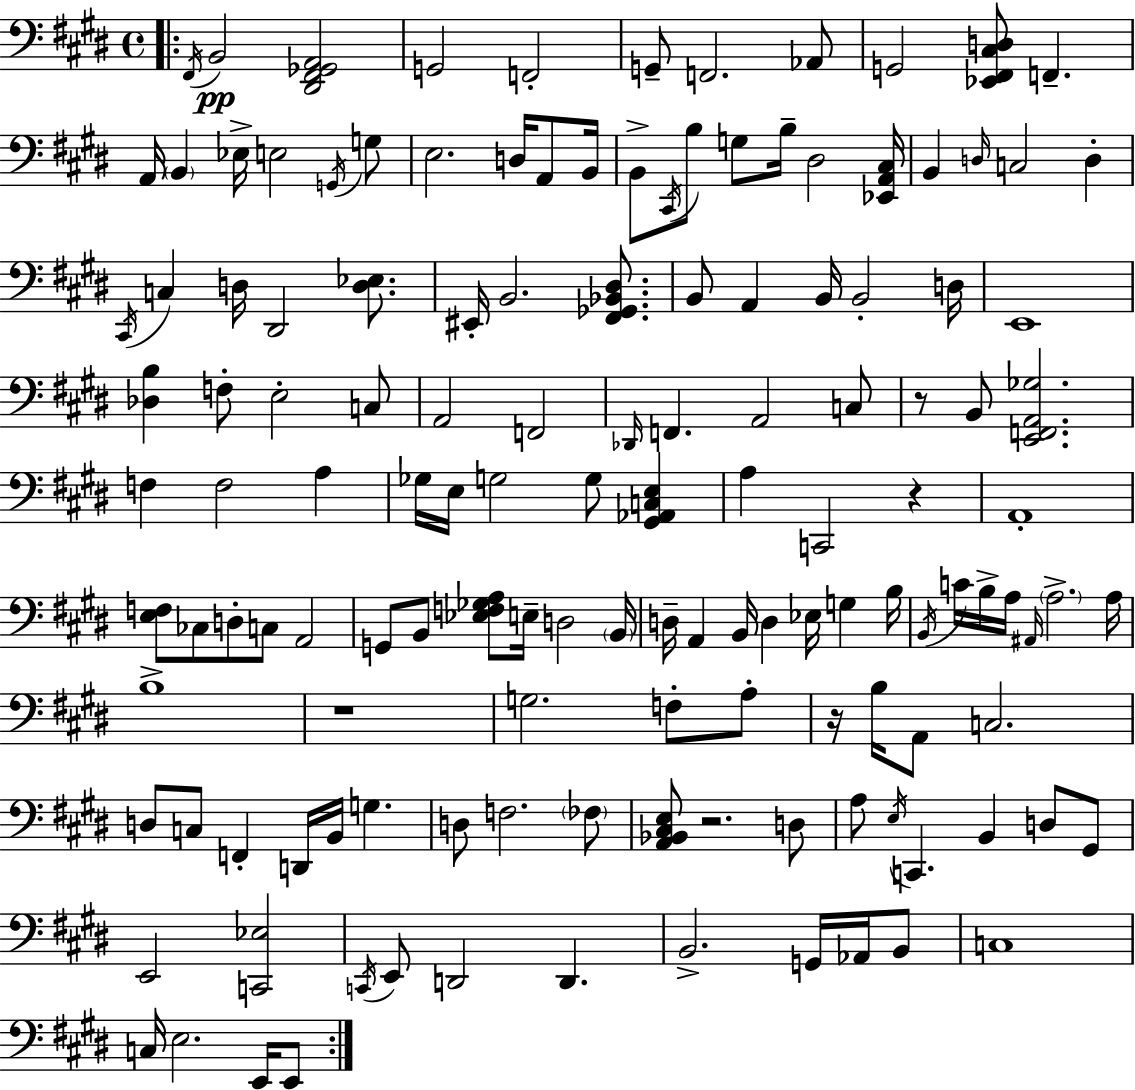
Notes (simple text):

{F#2/s} B2/h [D#2,F#2,Gb2,A2]/h G2/h F2/h G2/e F2/h. Ab2/e G2/h [Eb2,F#2,C#3,D3]/e F2/q. A2/s B2/q Eb3/s E3/h {G2/s} G3/e E3/h. D3/s A2/e B2/s B2/e {C#2/s} B3/e G3/e B3/s D#3/h [Eb2,A2,C#3]/s B2/q {D3/s} C3/h D3/q {C#2/s} C3/q D3/s D#2/h [D3,Eb3]/e. E#2/s B2/h. [F#2,Gb2,Bb2,D#3]/e. B2/e A2/q B2/s B2/h D3/s E2/w [Db3,B3]/q F3/e E3/h C3/e A2/h F2/h {Db2/s} F2/q. A2/h C3/e R/e B2/e [E2,F2,A2,Gb3]/h. F3/q F3/h A3/q Gb3/s E3/s G3/h G3/e [G#2,Ab2,C3,E3]/q A3/q C2/h R/q A2/w [E3,F3]/e Cb3/e D3/e C3/e A2/h G2/e B2/e [Eb3,F3,Gb3,A3]/e E3/s D3/h B2/s D3/s A2/q B2/s D3/q Eb3/s G3/q B3/s {B2/s} C4/s B3/s A3/s {A#2/s} A3/h. A3/s B3/w R/w G3/h. F3/e A3/e R/s B3/s A2/e C3/h. D3/e C3/e F2/q D2/s B2/s G3/q. D3/e F3/h. Fb3/e [A2,Bb2,C#3,E3]/e R/h. D3/e A3/e {E3/s} C2/q. B2/q D3/e G#2/e E2/h [C2,Eb3]/h {C2/s} E2/e D2/h D2/q. B2/h. G2/s Ab2/s B2/e C3/w C3/s E3/h. E2/s E2/e